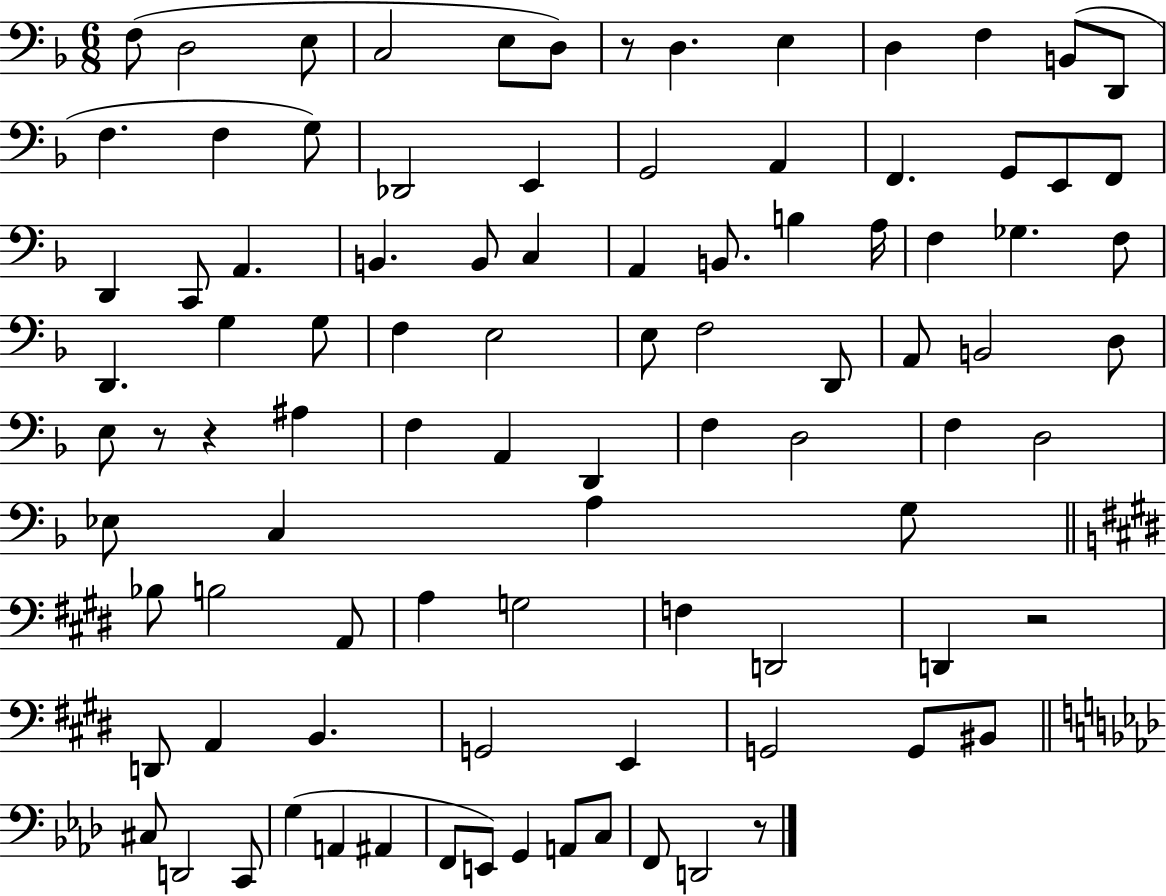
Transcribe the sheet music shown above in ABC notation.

X:1
T:
M:6/8
L:1/8
K:F clef=bass
(F, D,4 E, | C,4 E, D,) | z D,3 E,2 | D,2 F,2 (=B,, D,, |
F,3 F,2 G,) | _D,,4 E,,2 | G,,4 A,,2 | F,,3 G,, E,, F,, |
D,,2 C,, A,,3 | =B,,3 =B,, C,2 | A,,2 =B,,3/2 =B,2 A,/2 | F,2 _G,3 F, |
D,,3 G,2 G, | F,2 E,4 | E, F,4 D,, | A,, =B,,4 D, |
E, z z2 ^A,2 | F,2 A,,2 D,,2 | F,2 D,4 | F,2 D,4 |
_E, C,2 A,2 G, ||
K:E clef=bass
_B, =B,4 A,, | A,2 =G,4 | =F,2 =D,,4 | =D,,2 z4 |
=D,, A,,2 B,,3 | =G,,4 E,,2 | =G,,4 =G,, ^B,, ||
K:Ab clef=bass
^C, =D,,4 =C,, | (G,2 =A,,2 ^A,,2 | F,, =E,,) G,,2 =A,, C, | F,, =D,,4 z |]